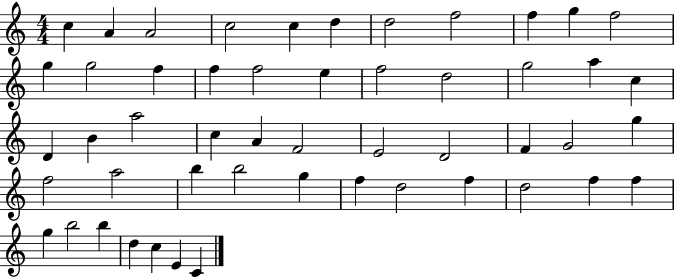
{
  \clef treble
  \numericTimeSignature
  \time 4/4
  \key c \major
  c''4 a'4 a'2 | c''2 c''4 d''4 | d''2 f''2 | f''4 g''4 f''2 | \break g''4 g''2 f''4 | f''4 f''2 e''4 | f''2 d''2 | g''2 a''4 c''4 | \break d'4 b'4 a''2 | c''4 a'4 f'2 | e'2 d'2 | f'4 g'2 g''4 | \break f''2 a''2 | b''4 b''2 g''4 | f''4 d''2 f''4 | d''2 f''4 f''4 | \break g''4 b''2 b''4 | d''4 c''4 e'4 c'4 | \bar "|."
}